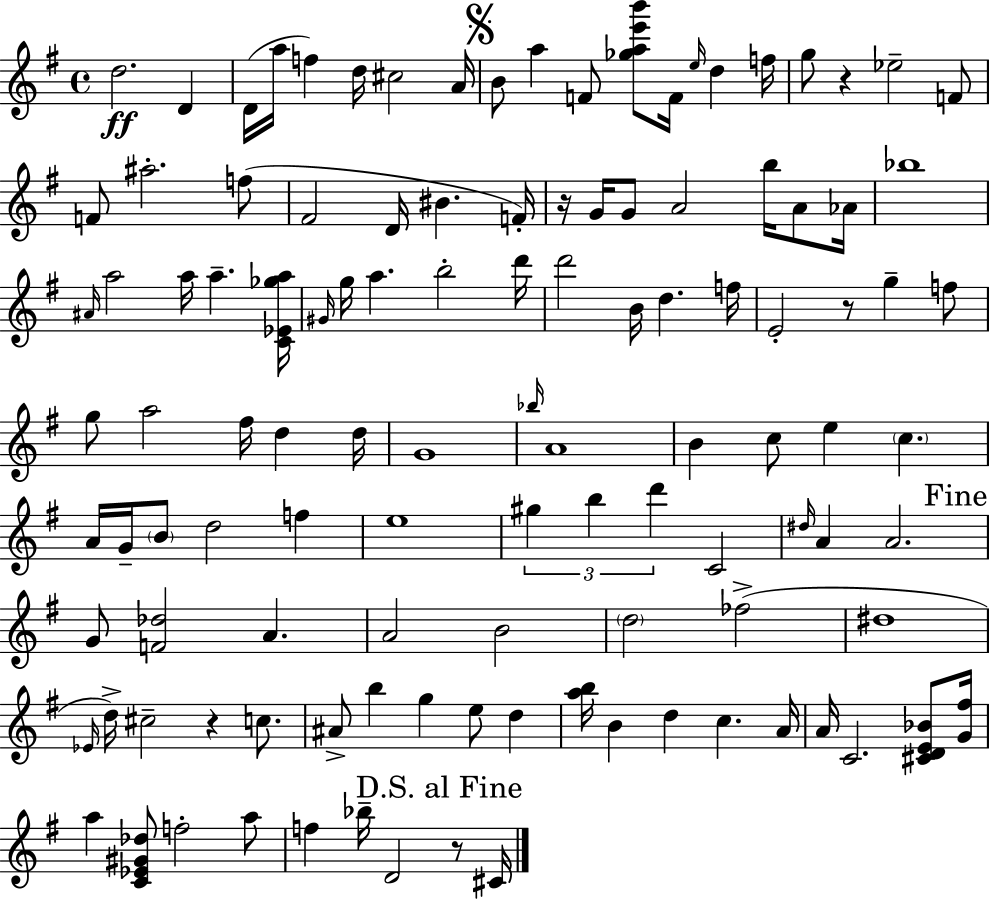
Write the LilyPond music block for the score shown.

{
  \clef treble
  \time 4/4
  \defaultTimeSignature
  \key g \major
  d''2.\ff d'4 | d'16( a''16 f''4) d''16 cis''2 a'16 | \mark \markup { \musicglyph "scripts.segno" } b'8 a''4 f'8 <ges'' a'' e''' b'''>8 f'16 \grace { e''16 } d''4 f''16 | g''8 r4 ees''2-- f'8 | \break f'8 ais''2.-. f''8( | fis'2 d'16 bis'4. f'16-.) | r16 g'16 g'8 a'2 b''16 a'8 aes'16 | bes''1 | \break \grace { ais'16 } a''2 a''16 a''4.-- <c' ees' ges'' a''>16 | \grace { gis'16 } g''16 a''4. b''2-. d'''16 | d'''2 b'16 d''4. f''16 | e'2-. r8 g''4-- f''8 | \break g''8 a''2 fis''16 d''4 d''16 | g'1 | \grace { bes''16 } a'1 | b'4 c''8 e''4 \parenthesize c''4. | \break a'16 g'16-- \parenthesize b'8 d''2 f''4 | e''1 | \tuplet 3/2 { gis''4 b''4 d'''4 } c'2 | \grace { dis''16 } a'4 a'2. | \break \once \override Score.RehearsalMark.break-visibility = #begin-of-line-invisible \once \override Score.RehearsalMark.self-alignment-X = #RIGHT \mark "Fine" g'8 <f' des''>2 a'4. | a'2 b'2 | \parenthesize d''2 fes''2->( | dis''1 | \break \grace { ees'16 }) d''16-> cis''2-- r4 c''8. | ais'8-> b''4 g''4 e''8 d''4 | <a'' b''>16 b'4 d''4 c''4. a'16 | a'16 c'2. <cis' d' e' bes'>8 <g' fis''>16 | \break a''4 <c' ees' gis' des''>8 f''2-. a''8 | f''4 bes''16-- d'2 r8 cis'16 | \once \override Score.RehearsalMark.break-visibility = #begin-of-line-invisible \once \override Score.RehearsalMark.self-alignment-X = #RIGHT \mark "D.S. al Fine" \bar "|."
}